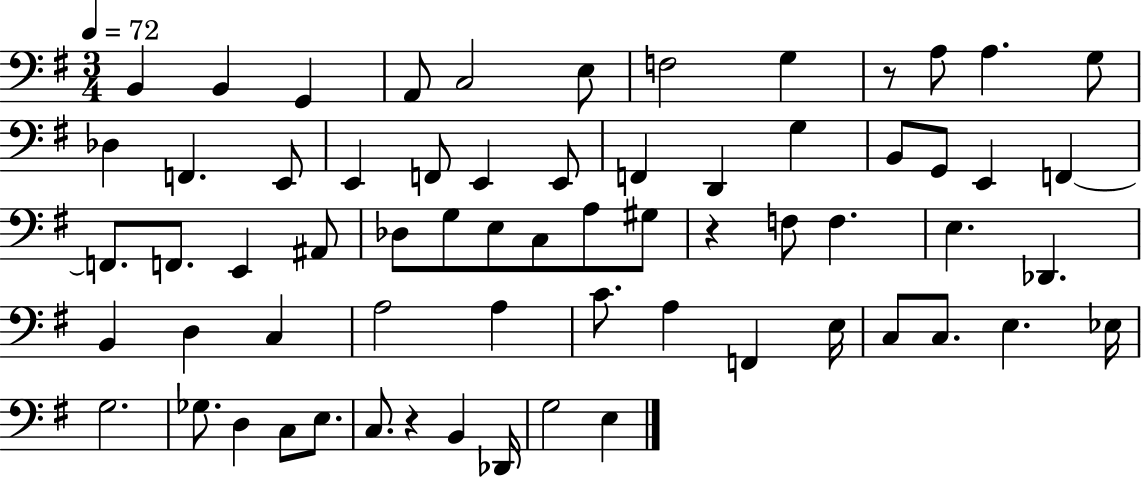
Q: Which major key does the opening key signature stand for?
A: G major